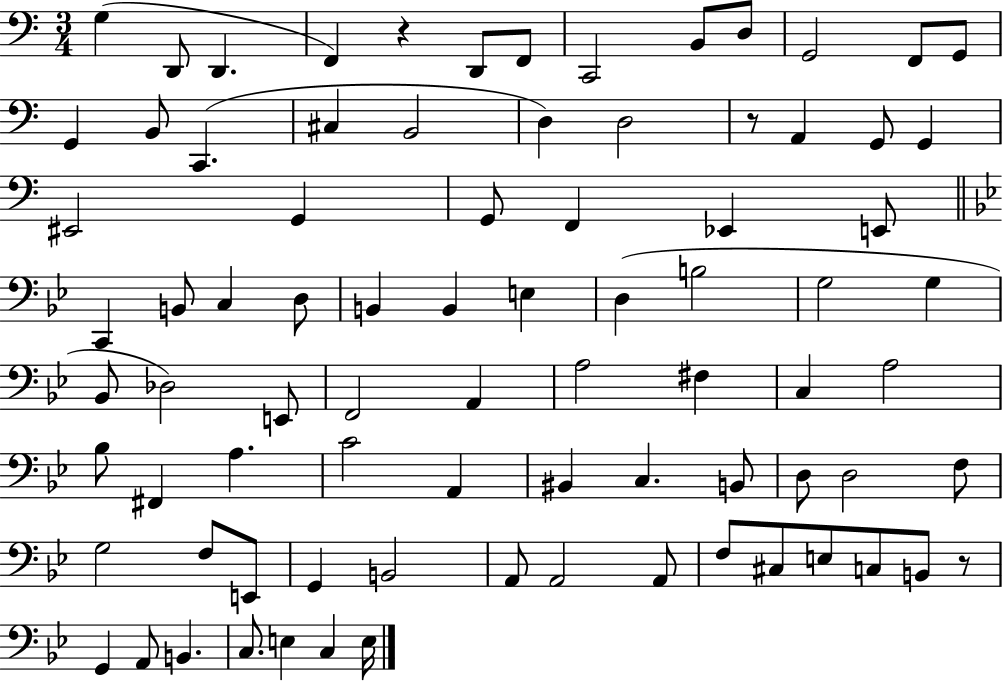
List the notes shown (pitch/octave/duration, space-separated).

G3/q D2/e D2/q. F2/q R/q D2/e F2/e C2/h B2/e D3/e G2/h F2/e G2/e G2/q B2/e C2/q. C#3/q B2/h D3/q D3/h R/e A2/q G2/e G2/q E#2/h G2/q G2/e F2/q Eb2/q E2/e C2/q B2/e C3/q D3/e B2/q B2/q E3/q D3/q B3/h G3/h G3/q Bb2/e Db3/h E2/e F2/h A2/q A3/h F#3/q C3/q A3/h Bb3/e F#2/q A3/q. C4/h A2/q B#2/q C3/q. B2/e D3/e D3/h F3/e G3/h F3/e E2/e G2/q B2/h A2/e A2/h A2/e F3/e C#3/e E3/e C3/e B2/e R/e G2/q A2/e B2/q. C3/e. E3/q C3/q E3/s